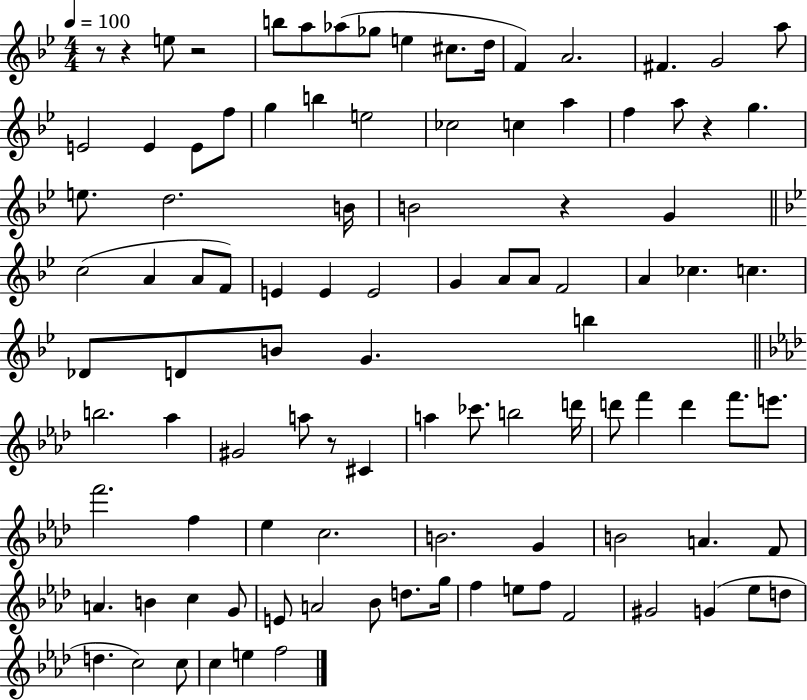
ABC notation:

X:1
T:
M:4/4
L:1/8
Q:1/4=100
K:Bb
z z2 =e z4 | =b a (_a _g =e2 ^c3/2 d/2 | F2) A6 | ^F3 G4 a |
=E4 =E2 =E f | g2 =b2 =e4 | _c4 =c2 a2 | f2 a z2 g3 |
=e3/2 d6 =B/2 | =B4 z2 G2 ||
K:Bb
(c4 A2 A F) | =E2 =E2 =E4 | G2 A A F4 | A2 _c3 =c3 |
_D =D =B G3 =b2 ||
K:Ab
=b6 a2 | ^G4 =a z ^C2 | =a2 _c'3/2 =b4 =d'/2 | =d' f'2 =d'2 f'3/2 =e'3/2 |
f'6 f2 | e2 c6 | =B6 G2 | =B4 =A3 F |
=A3 =B2 c2 G | =E =A4 B =d3/2 g/2 | f2 =e f F4 | ^G4 (=G2 e =d |
=d3 c4) c | c2 =e2 f4 |]